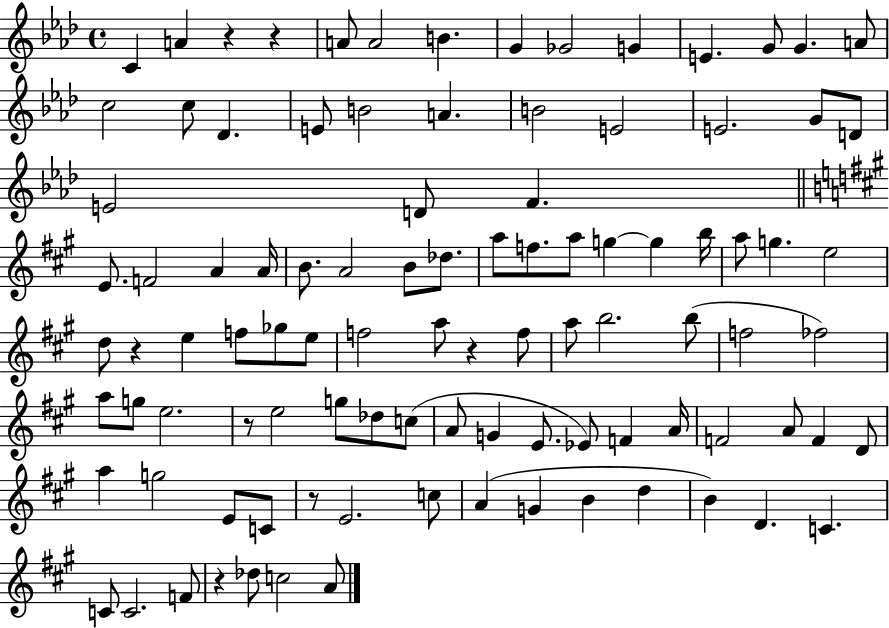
C4/q A4/q R/q R/q A4/e A4/h B4/q. G4/q Gb4/h G4/q E4/q. G4/e G4/q. A4/e C5/h C5/e Db4/q. E4/e B4/h A4/q. B4/h E4/h E4/h. G4/e D4/e E4/h D4/e F4/q. E4/e. F4/h A4/q A4/s B4/e. A4/h B4/e Db5/e. A5/e F5/e. A5/e G5/q G5/q B5/s A5/e G5/q. E5/h D5/e R/q E5/q F5/e Gb5/e E5/e F5/h A5/e R/q F5/e A5/e B5/h. B5/e F5/h Fb5/h A5/e G5/e E5/h. R/e E5/h G5/e Db5/e C5/e A4/e G4/q E4/e. Eb4/e F4/q A4/s F4/h A4/e F4/q D4/e A5/q G5/h E4/e C4/e R/e E4/h. C5/e A4/q G4/q B4/q D5/q B4/q D4/q. C4/q. C4/e C4/h. F4/e R/q Db5/e C5/h A4/e